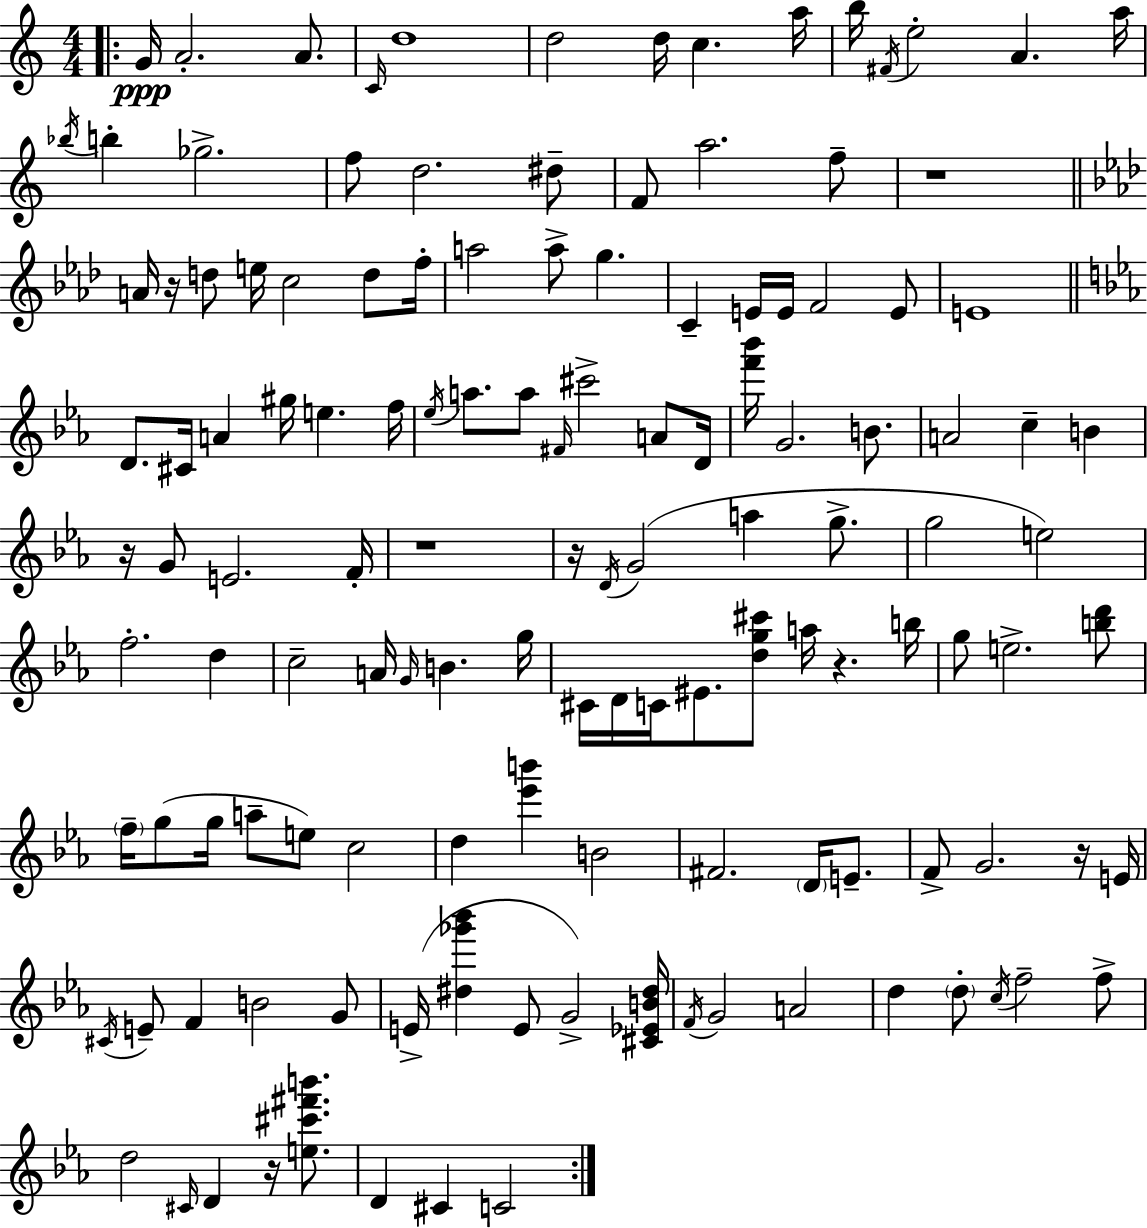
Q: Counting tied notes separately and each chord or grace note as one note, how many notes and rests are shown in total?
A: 131